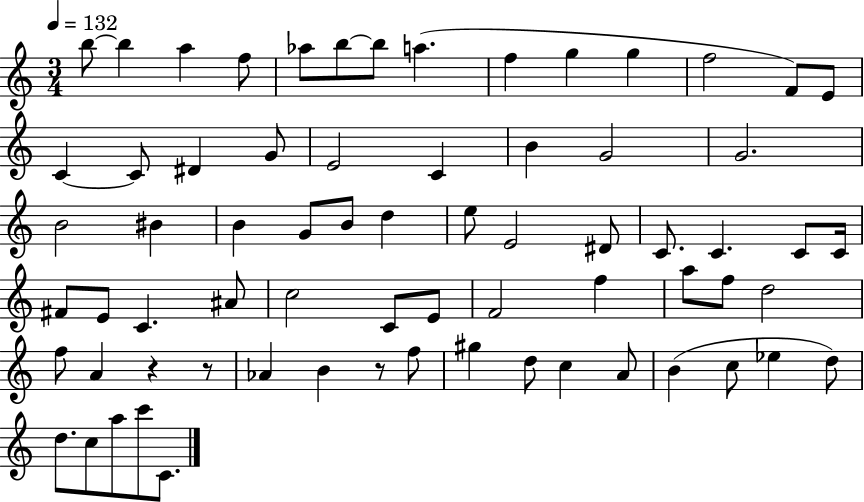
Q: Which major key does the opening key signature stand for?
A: C major